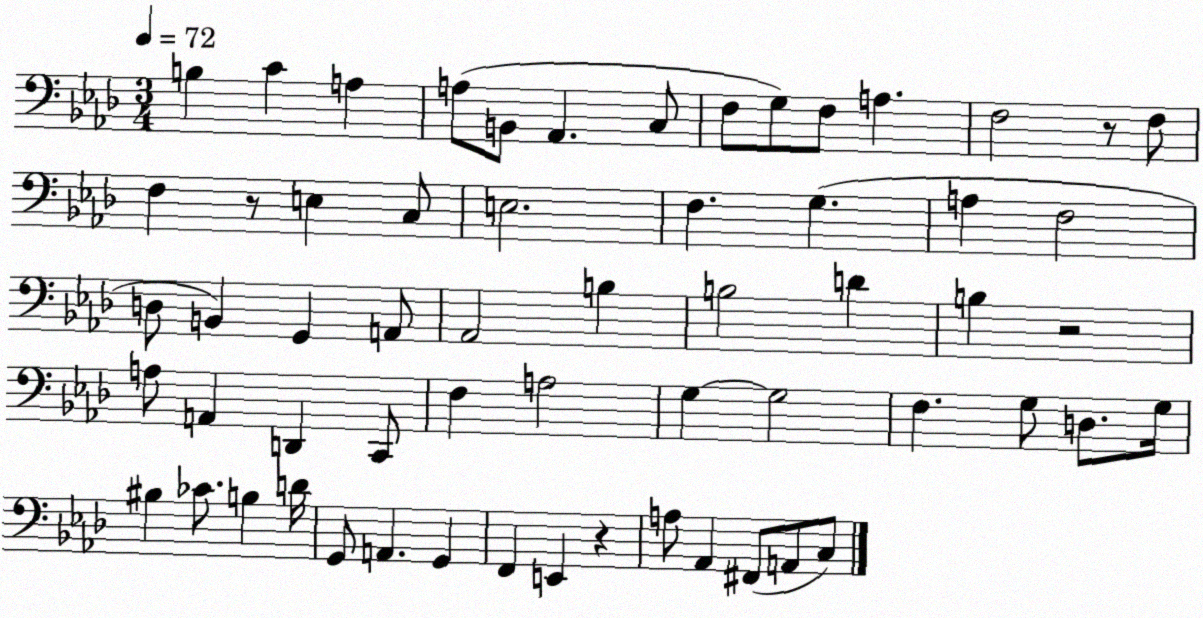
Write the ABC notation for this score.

X:1
T:
M:3/4
L:1/8
Q:1/4=72
K:Ab clef=bass
=B,2 C2 =A,2 | (=A, =B,, _A,,3 C, | F, G,) F, =A,3 | F,4 z F, |
F,2 z =E,2 C, | =E,6 | F,3 (G,3 | =A,2 F,4 |
=D, =B,,2) G,,2 =A,, | A,,4 =B,2 | =B,4 =D2 | =B,2 z4 |
=A, =A,,2 =D,,2 C,, | F,2 =A,4 | G,2- G,4 | F,3 G, =D,3/2 G,/2 |
^B,2 _C3/2 =B,2 =D/2 | G,, =A,,3 G,,2 | F,,2 =E,,2 z2 | =A, _A,,2 (^F,, =A,, C,) |]